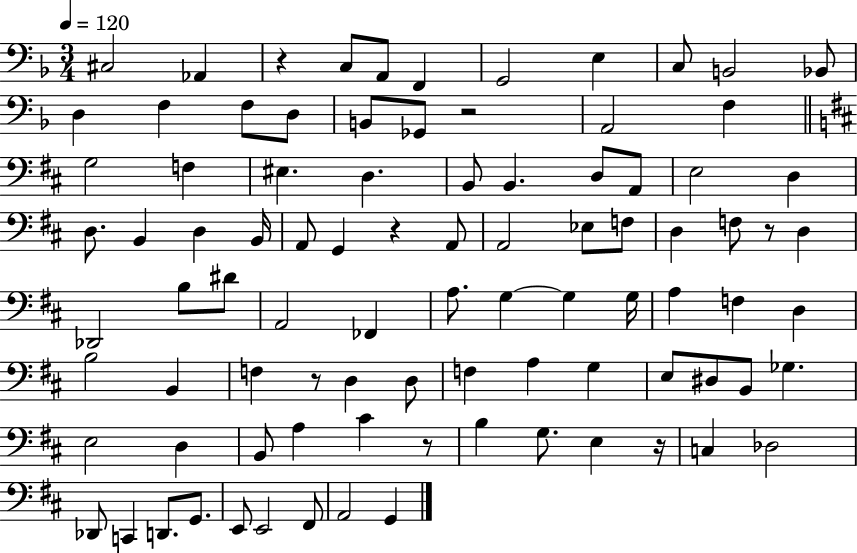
C#3/h Ab2/q R/q C3/e A2/e F2/q G2/h E3/q C3/e B2/h Bb2/e D3/q F3/q F3/e D3/e B2/e Gb2/e R/h A2/h F3/q G3/h F3/q E#3/q. D3/q. B2/e B2/q. D3/e A2/e E3/h D3/q D3/e. B2/q D3/q B2/s A2/e G2/q R/q A2/e A2/h Eb3/e F3/e D3/q F3/e R/e D3/q Db2/h B3/e D#4/e A2/h Fb2/q A3/e. G3/q G3/q G3/s A3/q F3/q D3/q B3/h B2/q F3/q R/e D3/q D3/e F3/q A3/q G3/q E3/e D#3/e B2/e Gb3/q. E3/h D3/q B2/e A3/q C#4/q R/e B3/q G3/e. E3/q R/s C3/q Db3/h Db2/e C2/q D2/e. G2/e. E2/e E2/h F#2/e A2/h G2/q